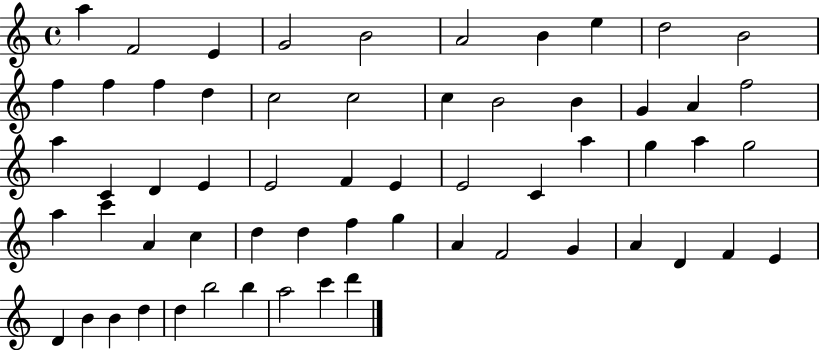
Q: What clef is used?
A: treble